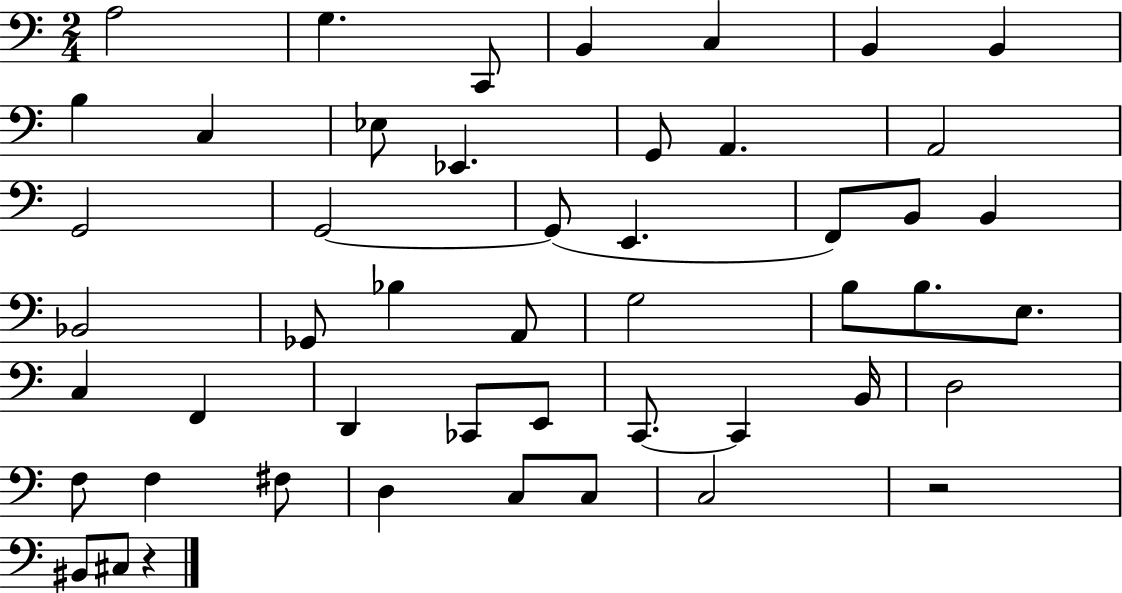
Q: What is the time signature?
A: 2/4